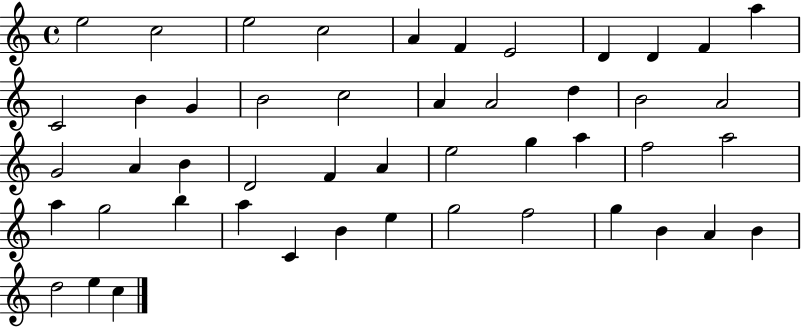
E5/h C5/h E5/h C5/h A4/q F4/q E4/h D4/q D4/q F4/q A5/q C4/h B4/q G4/q B4/h C5/h A4/q A4/h D5/q B4/h A4/h G4/h A4/q B4/q D4/h F4/q A4/q E5/h G5/q A5/q F5/h A5/h A5/q G5/h B5/q A5/q C4/q B4/q E5/q G5/h F5/h G5/q B4/q A4/q B4/q D5/h E5/q C5/q